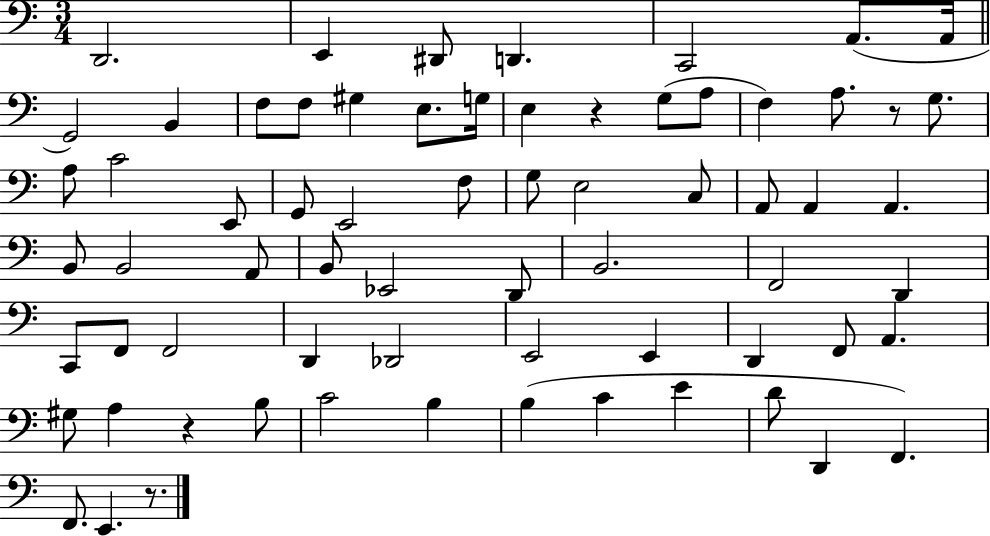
D2/h. E2/q D#2/e D2/q. C2/h A2/e. A2/s G2/h B2/q F3/e F3/e G#3/q E3/e. G3/s E3/q R/q G3/e A3/e F3/q A3/e. R/e G3/e. A3/e C4/h E2/e G2/e E2/h F3/e G3/e E3/h C3/e A2/e A2/q A2/q. B2/e B2/h A2/e B2/e Eb2/h D2/e B2/h. F2/h D2/q C2/e F2/e F2/h D2/q Db2/h E2/h E2/q D2/q F2/e A2/q. G#3/e A3/q R/q B3/e C4/h B3/q B3/q C4/q E4/q D4/e D2/q F2/q. F2/e. E2/q. R/e.